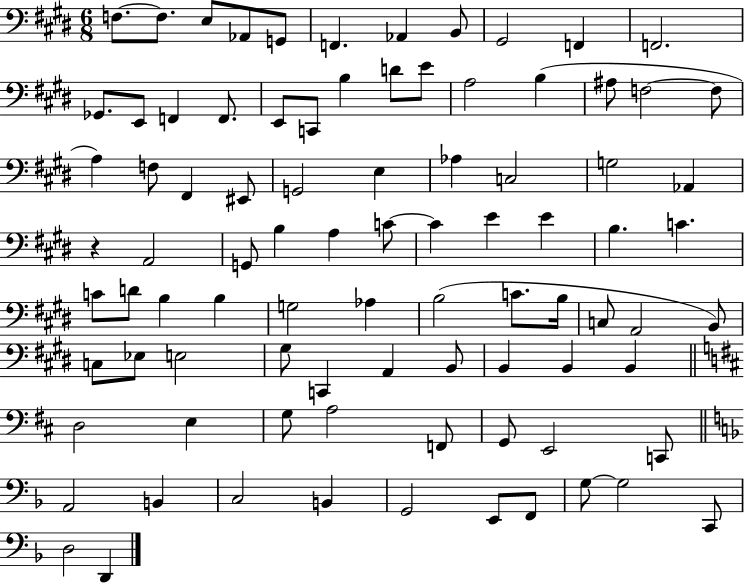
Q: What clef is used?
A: bass